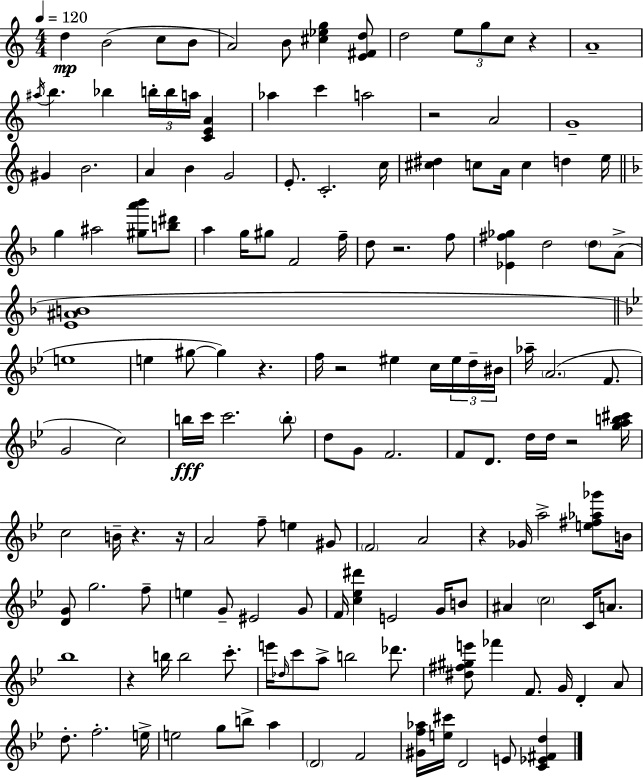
D5/q B4/h C5/e B4/e A4/h B4/e [C#5,Eb5,G5]/q [E4,F#4,D5]/e D5/h 3(E5/e G5/e C5/e) R/q A4/w {A#5/s} B5/q. Bb5/q 3(B5/s B5/s A5/s) [C4,E4,A4]/q Ab5/q C6/q A5/h R/h A4/h G4/w G#4/q B4/h. A4/q B4/q G4/h E4/e. C4/h. C5/s [C#5,D#5]/q C5/e A4/s C5/q D5/q E5/s G5/q A#5/h [G#5,A6,Bb6]/e [B5,D#6]/e A5/q G5/s G#5/e F4/h F5/s D5/e R/h. F5/e [Eb4,F#5,Gb5]/q D5/h D5/e A4/e [E4,A#4,B4]/w E5/w E5/q G#5/e G#5/q R/q. F5/s R/h E#5/q C5/s 3(E#5/s D5/s B#4/s) Ab5/s A4/h. F4/e. G4/h C5/h B5/s C6/s C6/h. B5/e D5/e G4/e F4/h. F4/e D4/e. D5/s D5/s R/h [G5,A5,B5,C#6]/s C5/h B4/s R/q. R/s A4/h F5/e E5/q G#4/e F4/h A4/h R/q Gb4/s A5/h [E5,F#5,Ab5,Gb6]/e B4/s [D4,G4]/e G5/h. F5/e E5/q G4/e E#4/h G4/e F4/s [C5,Eb5,D#6]/q E4/h G4/s B4/e A#4/q C5/h C4/s A4/e. Bb5/w R/q B5/s B5/h C6/e. E6/s {Db5/s} C6/e A5/e B5/h Db6/e. [D#5,F#5,G#5,E6]/e Fb6/q F4/e. G4/s D4/q A4/e D5/e. F5/h. E5/s E5/h G5/e B5/e A5/q D4/h F4/h [G#4,F5,Ab5]/s [E5,C#6]/s D4/h E4/e [C4,Eb4,F#4,D5]/q